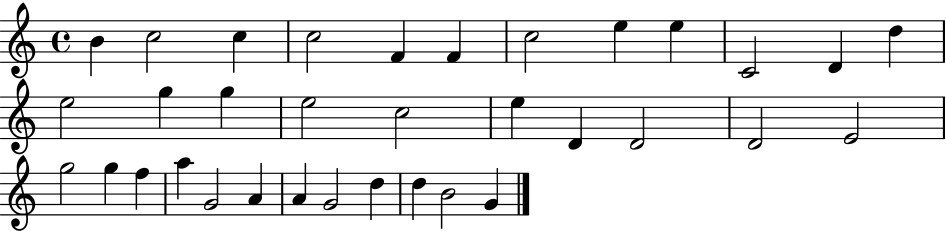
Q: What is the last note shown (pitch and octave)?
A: G4